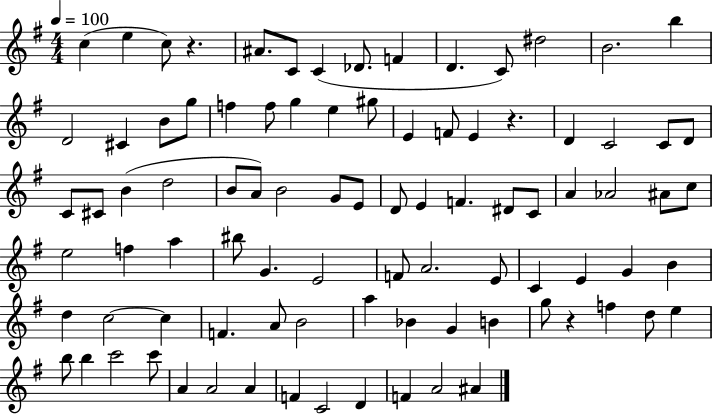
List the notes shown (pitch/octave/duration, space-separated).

C5/q E5/q C5/e R/q. A#4/e. C4/e C4/q Db4/e. F4/q D4/q. C4/e D#5/h B4/h. B5/q D4/h C#4/q B4/e G5/e F5/q F5/e G5/q E5/q G#5/e E4/q F4/e E4/q R/q. D4/q C4/h C4/e D4/e C4/e C#4/e B4/q D5/h B4/e A4/e B4/h G4/e E4/e D4/e E4/q F4/q. D#4/e C4/e A4/q Ab4/h A#4/e C5/e E5/h F5/q A5/q B#5/e G4/q. E4/h F4/e A4/h. E4/e C4/q E4/q G4/q B4/q D5/q C5/h C5/q F4/q. A4/e B4/h A5/q Bb4/q G4/q B4/q G5/e R/q F5/q D5/e E5/q B5/e B5/q C6/h C6/e A4/q A4/h A4/q F4/q C4/h D4/q F4/q A4/h A#4/q